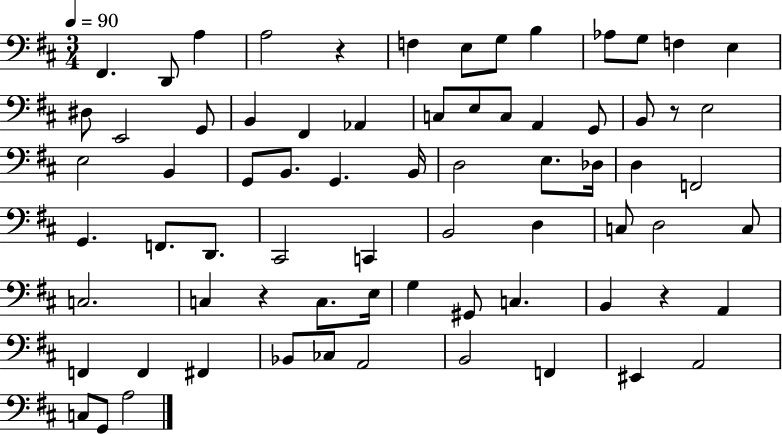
{
  \clef bass
  \numericTimeSignature
  \time 3/4
  \key d \major
  \tempo 4 = 90
  fis,4. d,8 a4 | a2 r4 | f4 e8 g8 b4 | aes8 g8 f4 e4 | \break dis8 e,2 g,8 | b,4 fis,4 aes,4 | c8 e8 c8 a,4 g,8 | b,8 r8 e2 | \break e2 b,4 | g,8 b,8. g,4. b,16 | d2 e8. des16 | d4 f,2 | \break g,4. f,8. d,8. | cis,2 c,4 | b,2 d4 | c8 d2 c8 | \break c2. | c4 r4 c8. e16 | g4 gis,8 c4. | b,4 r4 a,4 | \break f,4 f,4 fis,4 | bes,8 ces8 a,2 | b,2 f,4 | eis,4 a,2 | \break c8 g,8 a2 | \bar "|."
}